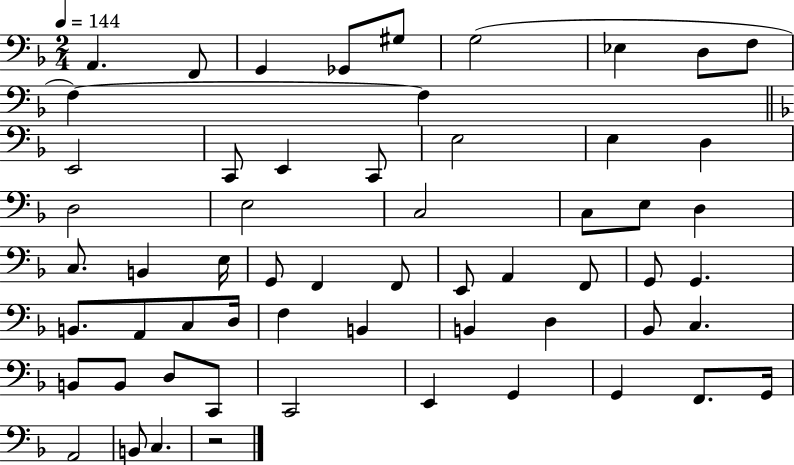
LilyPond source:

{
  \clef bass
  \numericTimeSignature
  \time 2/4
  \key f \major
  \tempo 4 = 144
  a,4. f,8 | g,4 ges,8 gis8 | g2( | ees4 d8 f8 | \break f4~) f4 | \bar "||" \break \key f \major e,2 | c,8 e,4 c,8 | e2 | e4 d4 | \break d2 | e2 | c2 | c8 e8 d4 | \break c8. b,4 e16 | g,8 f,4 f,8 | e,8 a,4 f,8 | g,8 g,4. | \break b,8. a,8 c8 d16 | f4 b,4 | b,4 d4 | bes,8 c4. | \break b,8 b,8 d8 c,8 | c,2 | e,4 g,4 | g,4 f,8. g,16 | \break a,2 | b,8 c4. | r2 | \bar "|."
}